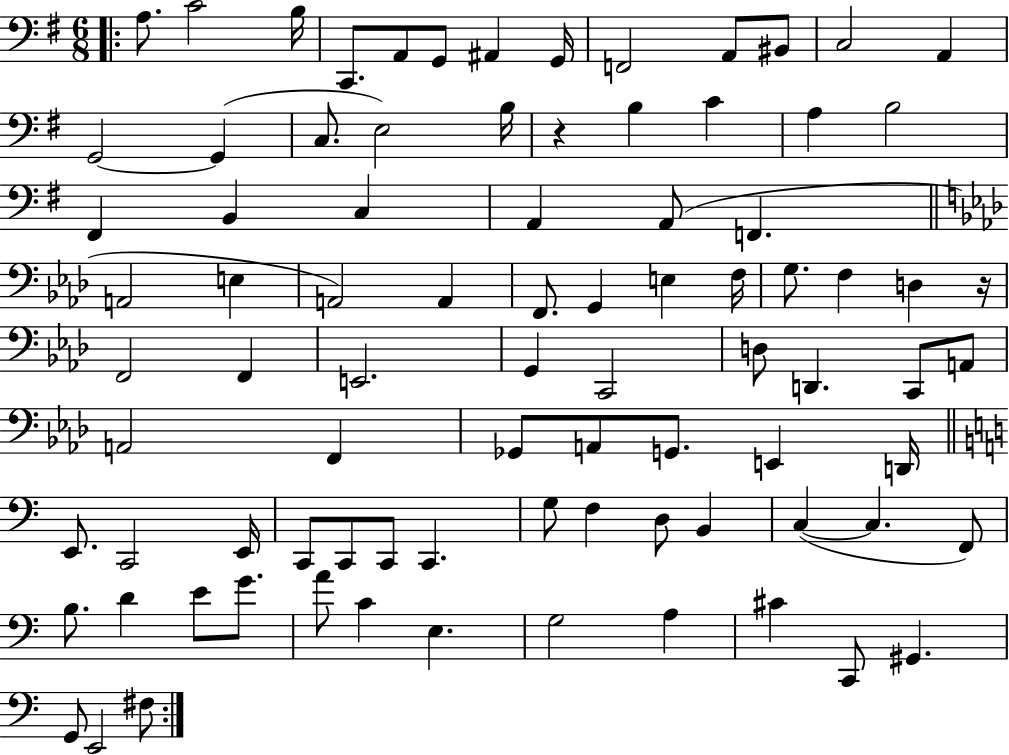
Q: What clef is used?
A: bass